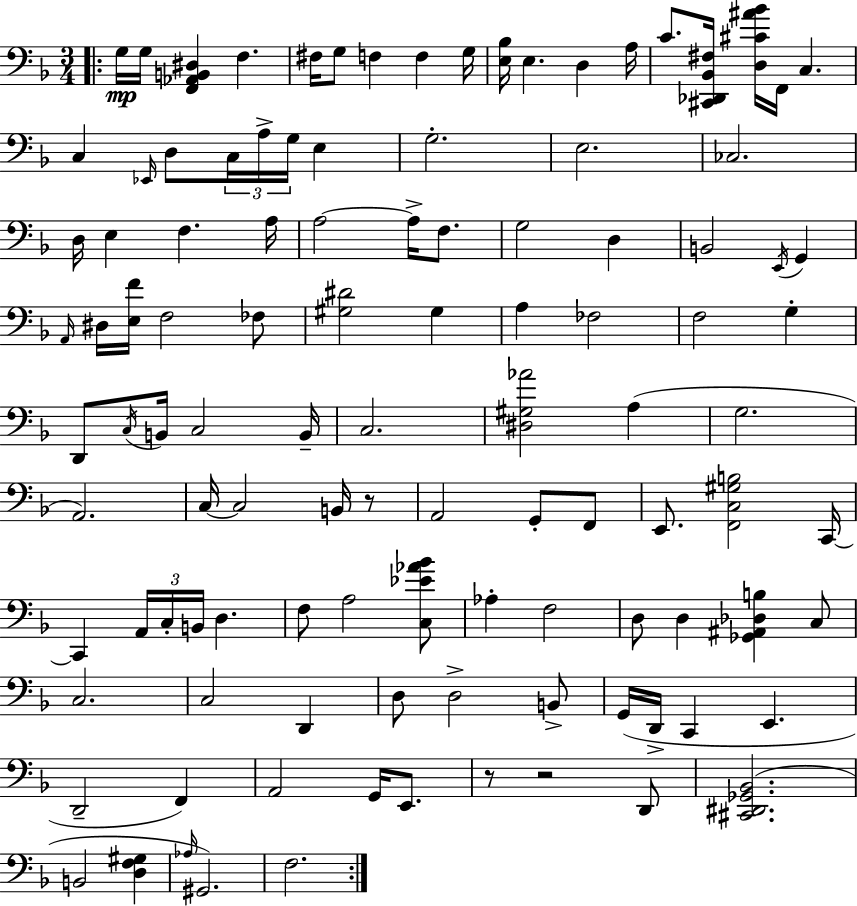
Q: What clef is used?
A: bass